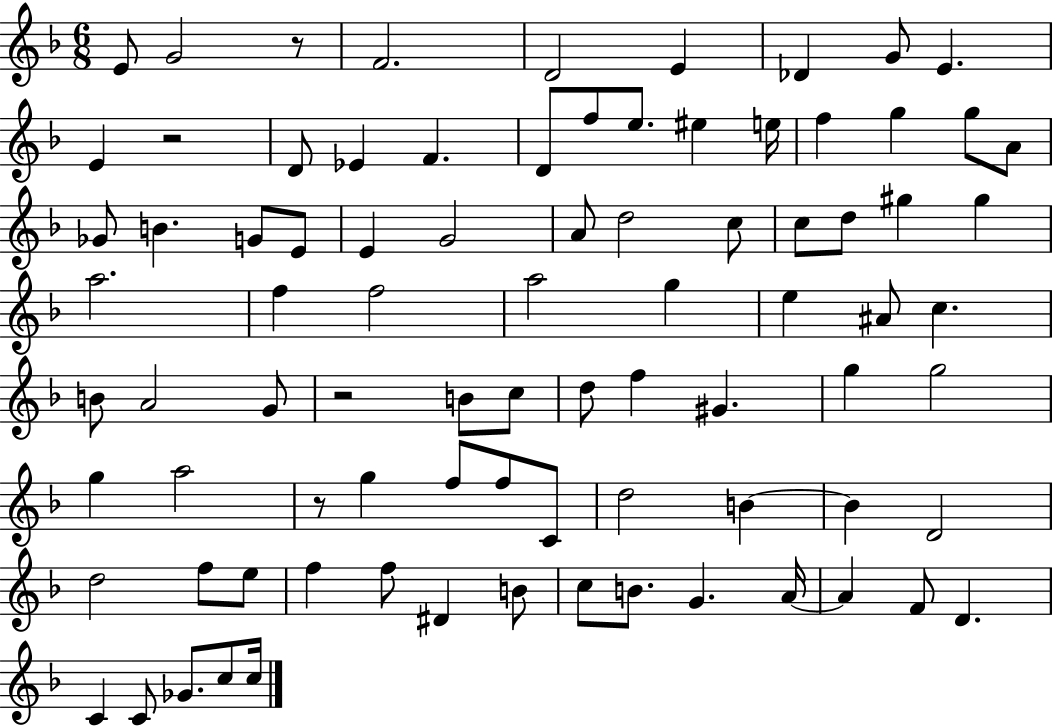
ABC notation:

X:1
T:
M:6/8
L:1/8
K:F
E G4 z | F6 | D4 E2 | _D2 G E3 |
E2 z4 | D _E2 F3 | D f e3/2 ^e2 =e/2 | f2 g2 g A |
_G =B3 =G E | E2 G4 | A d4 c | c d ^g2 ^g2 |
a6 | f2 f4 | a4 g2 | e2 ^A c3 |
=B A4 G | z4 =B c | d f2 ^G3 | g2 g4 |
g2 a4 | z g2 f f C | d4 =B2- | =B2 D4 |
d4 f e | f2 f ^D2 =B | c =B3/2 G3 A/2- | A2 F D3 |
C2 C _G3/2 c c/2 |]